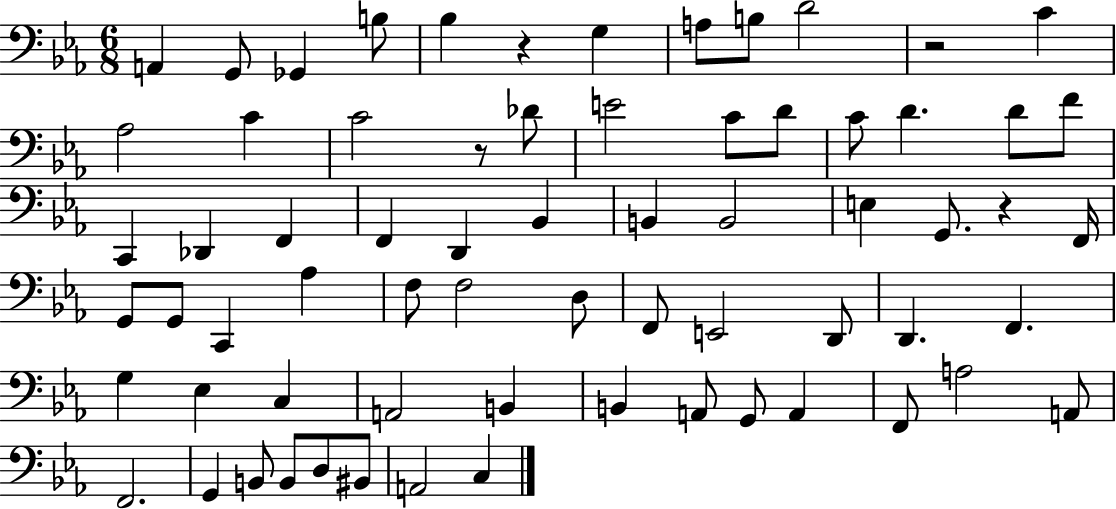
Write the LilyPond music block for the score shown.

{
  \clef bass
  \numericTimeSignature
  \time 6/8
  \key ees \major
  a,4 g,8 ges,4 b8 | bes4 r4 g4 | a8 b8 d'2 | r2 c'4 | \break aes2 c'4 | c'2 r8 des'8 | e'2 c'8 d'8 | c'8 d'4. d'8 f'8 | \break c,4 des,4 f,4 | f,4 d,4 bes,4 | b,4 b,2 | e4 g,8. r4 f,16 | \break g,8 g,8 c,4 aes4 | f8 f2 d8 | f,8 e,2 d,8 | d,4. f,4. | \break g4 ees4 c4 | a,2 b,4 | b,4 a,8 g,8 a,4 | f,8 a2 a,8 | \break f,2. | g,4 b,8 b,8 d8 bis,8 | a,2 c4 | \bar "|."
}